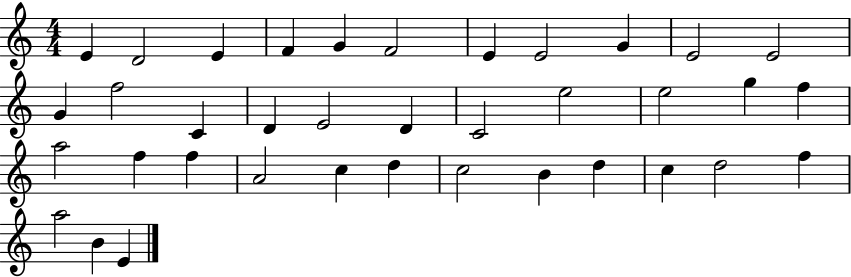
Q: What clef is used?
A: treble